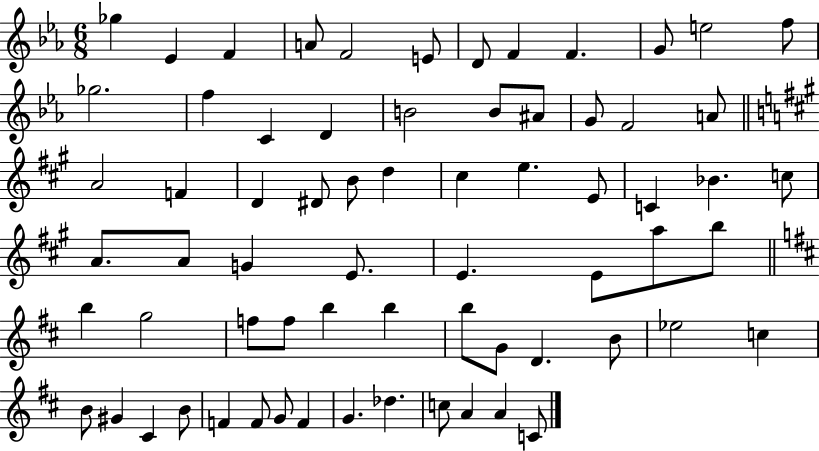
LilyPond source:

{
  \clef treble
  \numericTimeSignature
  \time 6/8
  \key ees \major
  ges''4 ees'4 f'4 | a'8 f'2 e'8 | d'8 f'4 f'4. | g'8 e''2 f''8 | \break ges''2. | f''4 c'4 d'4 | b'2 b'8 ais'8 | g'8 f'2 a'8 | \break \bar "||" \break \key a \major a'2 f'4 | d'4 dis'8 b'8 d''4 | cis''4 e''4. e'8 | c'4 bes'4. c''8 | \break a'8. a'8 g'4 e'8. | e'4. e'8 a''8 b''8 | \bar "||" \break \key d \major b''4 g''2 | f''8 f''8 b''4 b''4 | b''8 g'8 d'4. b'8 | ees''2 c''4 | \break b'8 gis'4 cis'4 b'8 | f'4 f'8 g'8 f'4 | g'4. des''4. | c''8 a'4 a'4 c'8 | \break \bar "|."
}